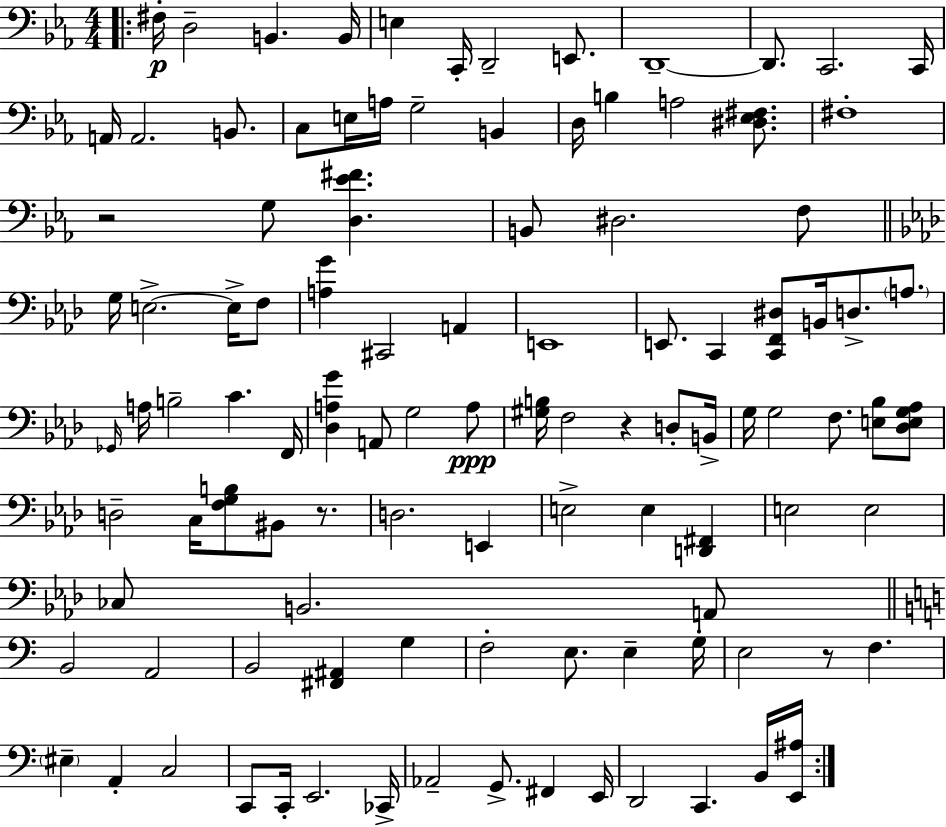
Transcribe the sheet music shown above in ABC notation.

X:1
T:
M:4/4
L:1/8
K:Eb clef=bass
|: !p!.^F,/2 !tenuto!D,4 =B,,3 =B,,/2 | =E,2 .C,,/2 !tenuto!D,,4 =E,,3/2 | !tenuto!D,,8- | D,,3/2 C,,6 C,,/2 |
=A,,/2 =A,,6 =B,,3/2 | C, =E,/2 =A,/2 !tenuto!G,4 =B,,2 | D,/2 =B,2 =A,4 [^D,E,^F,]3/2 | .^F,8 |
z4 G, [D,E^F]3 | =B,, ^D,6 F, ||
K:Ab clef=bass
G,/2 !accent!=E,6- !accent!=E,/2 F, | [=A,G]2 ^C,,4 =A,,2 | =E,,8 | =E,,3/2 C,,2 [C,,F,,^D,] =B,,/2 !accent!=D,3/2 =A,3/2 |
{_G,,/2} =A,/2 !tenuto!=B,4 C3 F,,/2 | [D,=A,G]2 =A,, G,4 !ppp!=A, | [^G,=B,]/2 F,4 z2 .=D, !accent!=B,,/2 | G,/2 G,4 F,3/2 [=E,B,] [D,=E,G,A,] |
!tenuto!=D,4 C,/2 [F,G,=B,] ^B,, z3/2 | =D,6 =E,,2 | !accent!=E,4 =E,2 [=D,,^F,,]2 | =E,4 =E,4 |
_C, =B,,6 =A,, ||
K:C clef=bass
B,,4 A,,4 | B,,4 [^F,,^A,,]2 G,2 | .F,4 E,3/2 !tenuto!E,2 .G,/2 | E,4 z F,3 |
!tenuto!^E,2 .A,,2 C,4 | C,, .C,,/2 E,,6 !accent!_C,,/2 | !tenuto!_A,,4 !accent!G,,3/2 ^F,,2 E,,/2 | D,,4 C,,3 B,,/2 [E,,^A,]/2 :|